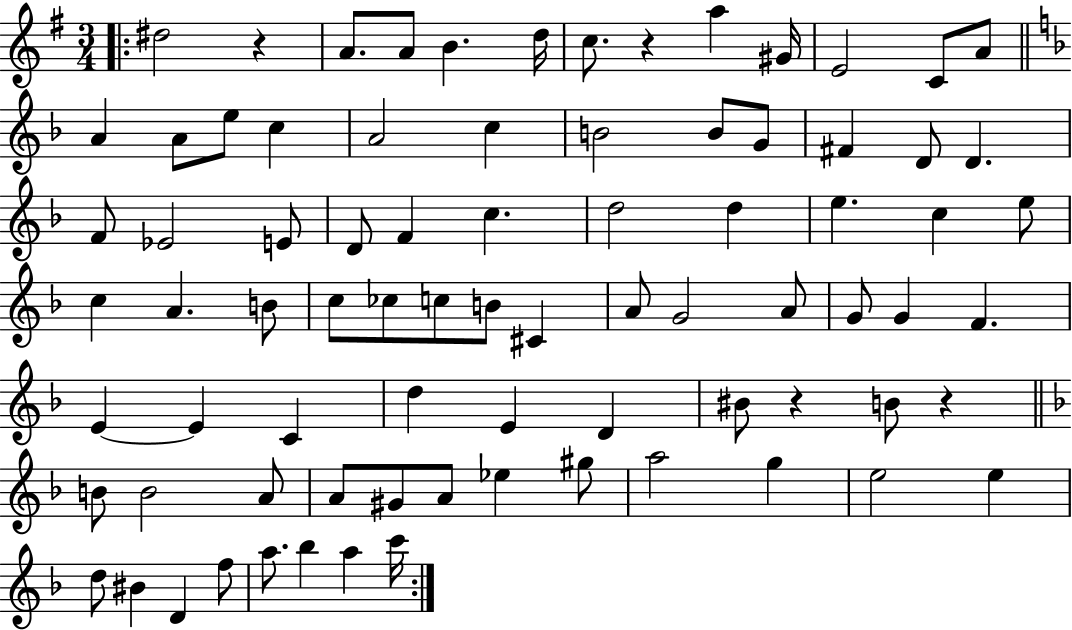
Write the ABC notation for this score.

X:1
T:
M:3/4
L:1/8
K:G
|: ^d4 z2 | A3/2 A B3 d/2 | c3/2 z2 a2 ^G/2 | E4 C A ||
K:F
A2 A e c2 | A4 c2 | =B4 =B G | ^F2 D D3 |
F _E4 =E | D F2 c3 | d4 d2 | e3 c2 e |
c2 A3 =B | c _c =c =B ^C2 | A G4 A | G G2 F3 |
E2- E2 C2 | d2 E2 D2 | ^B z2 =B z2 ||
K:F
=B =B4 A | A ^G A _e2 ^g | a4 g2 | e4 e2 |
d ^B2 D2 f | a3/2 b2 a2 c'/2 :|